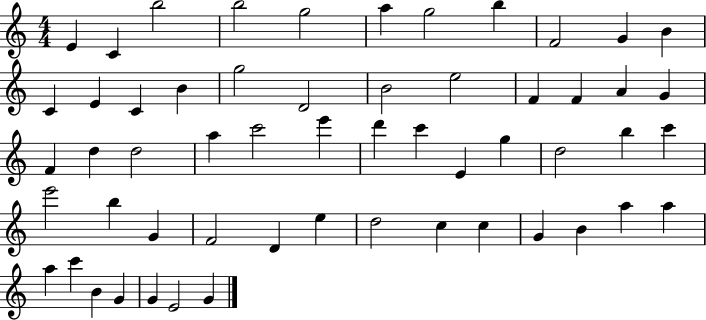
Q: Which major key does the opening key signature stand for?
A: C major